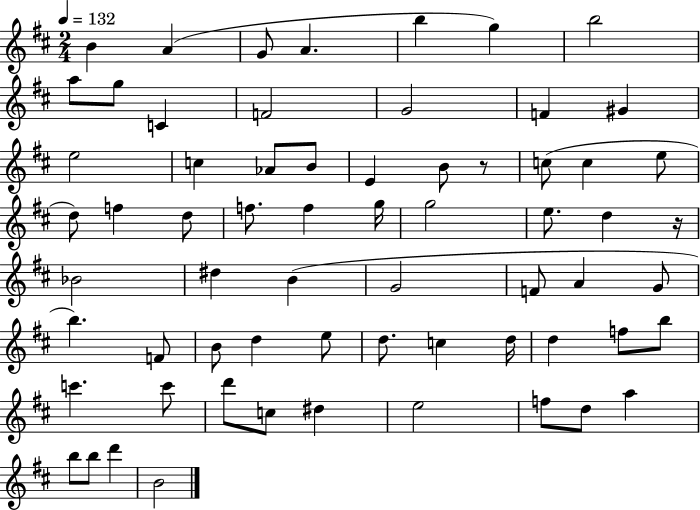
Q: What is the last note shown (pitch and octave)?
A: B4